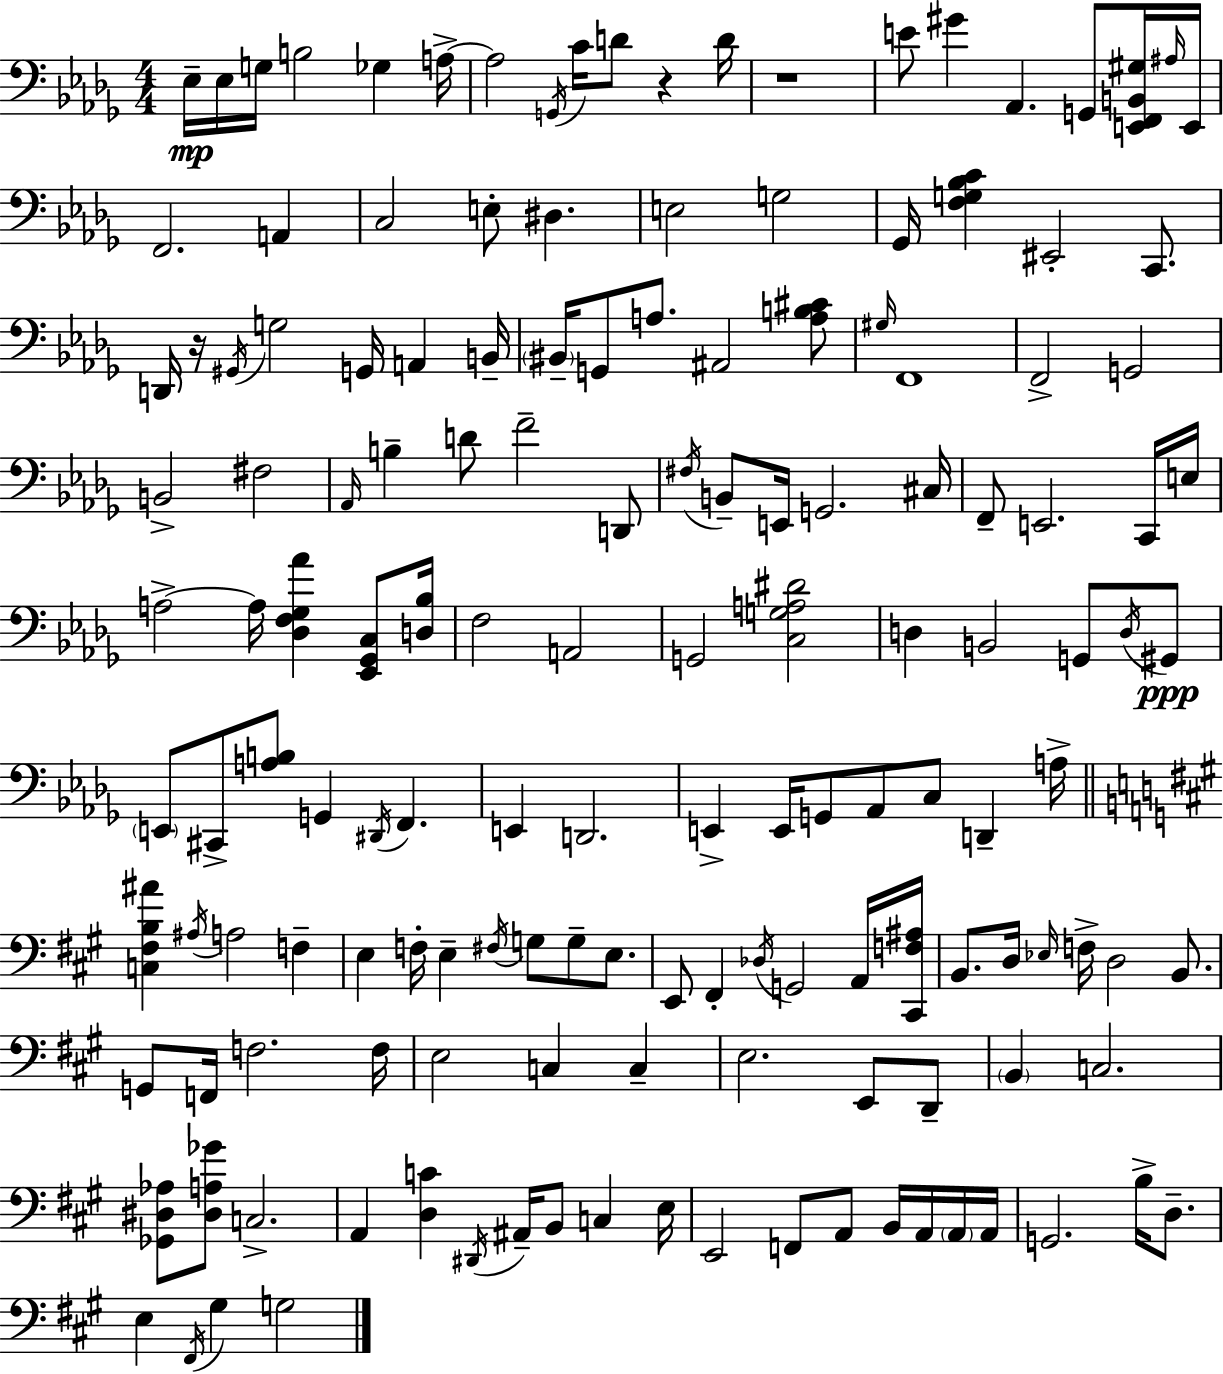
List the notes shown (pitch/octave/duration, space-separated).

Eb3/s Eb3/s G3/s B3/h Gb3/q A3/s A3/h {G2/s} C4/s D4/e R/q D4/s R/w E4/e G#4/q Ab2/q. G2/e [E2,F2,B2,G#3]/s {A#3/s} E2/s F2/h. A2/q C3/h E3/e D#3/q. E3/h G3/h Gb2/s [F3,G3,Bb3,C4]/q E#2/h C2/e. D2/s R/s {G#2/s} G3/h G2/s A2/q B2/s B#2/s G2/e A3/e. A#2/h [A3,B3,C#4]/e {G#3/s} F2/w F2/h G2/h B2/h F#3/h {Ab2/s} B3/q D4/e F4/h D2/e {F#3/s} B2/e E2/s G2/h. C#3/s F2/e E2/h. C2/s E3/s A3/h A3/s [Db3,F3,Gb3,Ab4]/q [Eb2,Gb2,C3]/e [D3,Bb3]/s F3/h A2/h G2/h [C3,G3,A3,D#4]/h D3/q B2/h G2/e {D3/s} G#2/e E2/e C#2/e [A3,B3]/e G2/q {D#2/s} F2/q. E2/q D2/h. E2/q E2/s G2/e Ab2/e C3/e D2/q A3/s [C3,F#3,B3,A#4]/q {A#3/s} A3/h F3/q E3/q F3/s E3/q {F#3/s} G3/e G3/e E3/e. E2/e F#2/q {Db3/s} G2/h A2/s [C#2,F3,A#3]/s B2/e. D3/s {Eb3/s} F3/s D3/h B2/e. G2/e F2/s F3/h. F3/s E3/h C3/q C3/q E3/h. E2/e D2/e B2/q C3/h. [Gb2,D#3,Ab3]/e [D#3,A3,Gb4]/e C3/h. A2/q [D3,C4]/q {D#2/s} A#2/s B2/e C3/q E3/s E2/h F2/e A2/e B2/s A2/s A2/s A2/s G2/h. B3/s D3/e. E3/q {F#2/s} G#3/q G3/h